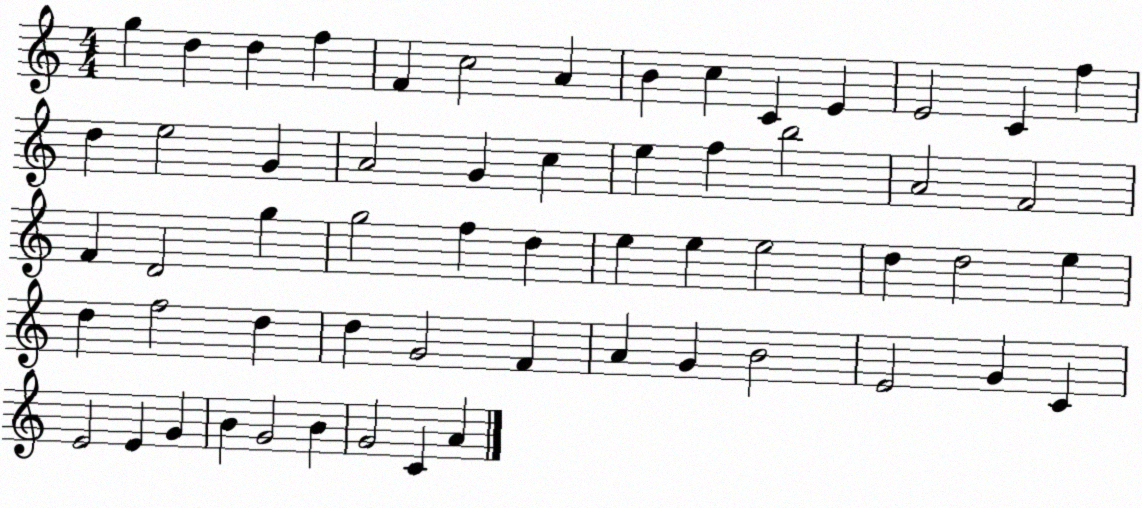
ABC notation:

X:1
T:
M:4/4
L:1/8
K:C
g2 d2 d2 f2 | F2 c4 A2 | B2 c2 C2 E2 | E4 C2 f2 |
d2 e4 G2 | A4 G2 c2 | e2 f2 b4 | A4 F4 |
F2 D4 g2 | g4 f2 d2 | e2 e2 e4 | d2 d4 e2 |
d2 f4 d2 | d2 G4 F2 | A2 G2 B4 | E4 G2 C2 |
E4 E2 G2 | B2 G4 B2 | G4 C2 A2 |]